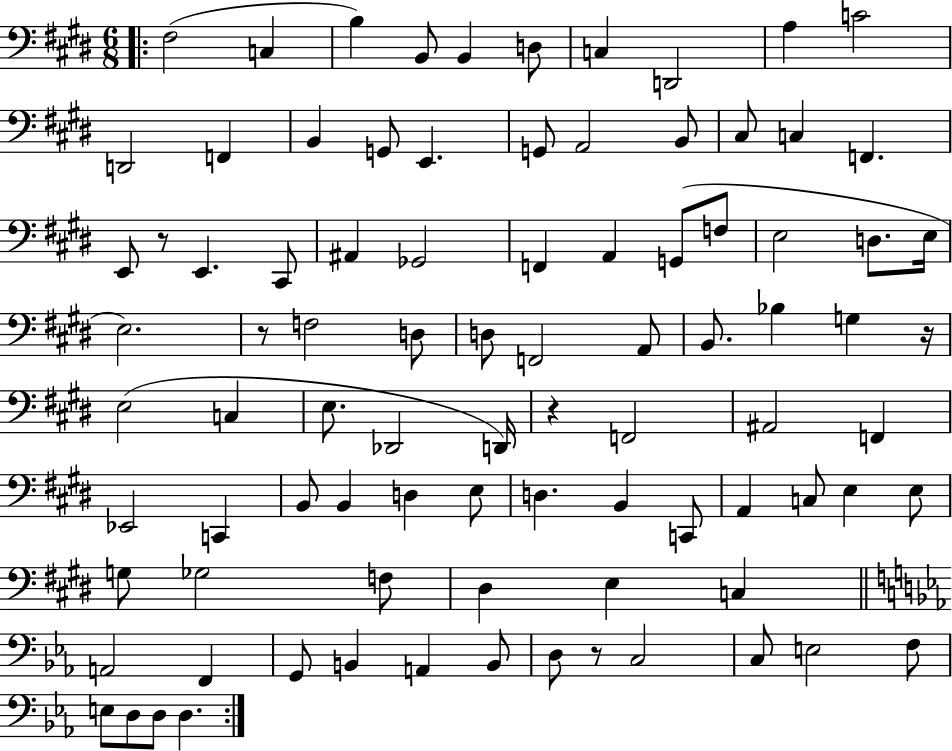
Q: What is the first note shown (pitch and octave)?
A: F#3